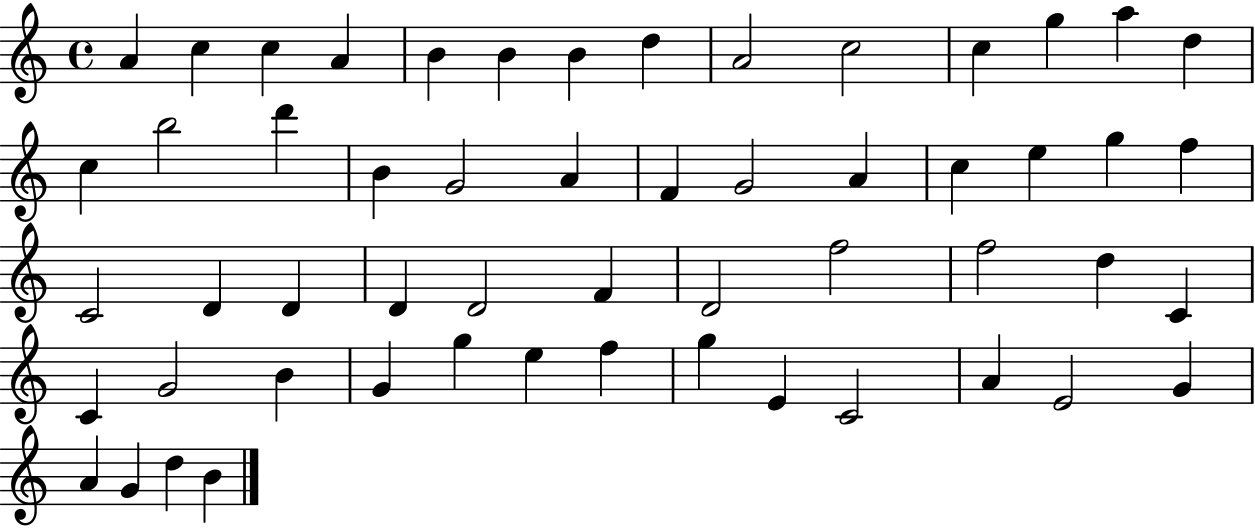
X:1
T:
M:C
L:1/8
K:C
A2 c2 c2 A2 | B2 B2 B2 d2 | A4 c4 | c2 g2 a2 d2 |
c2 b4 d'2 | B2 G4 A2 | F2 G4 A2 | c2 e2 g2 f2 |
C4 D2 D2 | D2 D4 F2 | D4 f4 | f4 d2 C2 |
C2 G4 B2 | G2 g2 e2 f2 | g2 E2 C4 | A2 E4 G2 |
A2 G2 d2 B2 |]